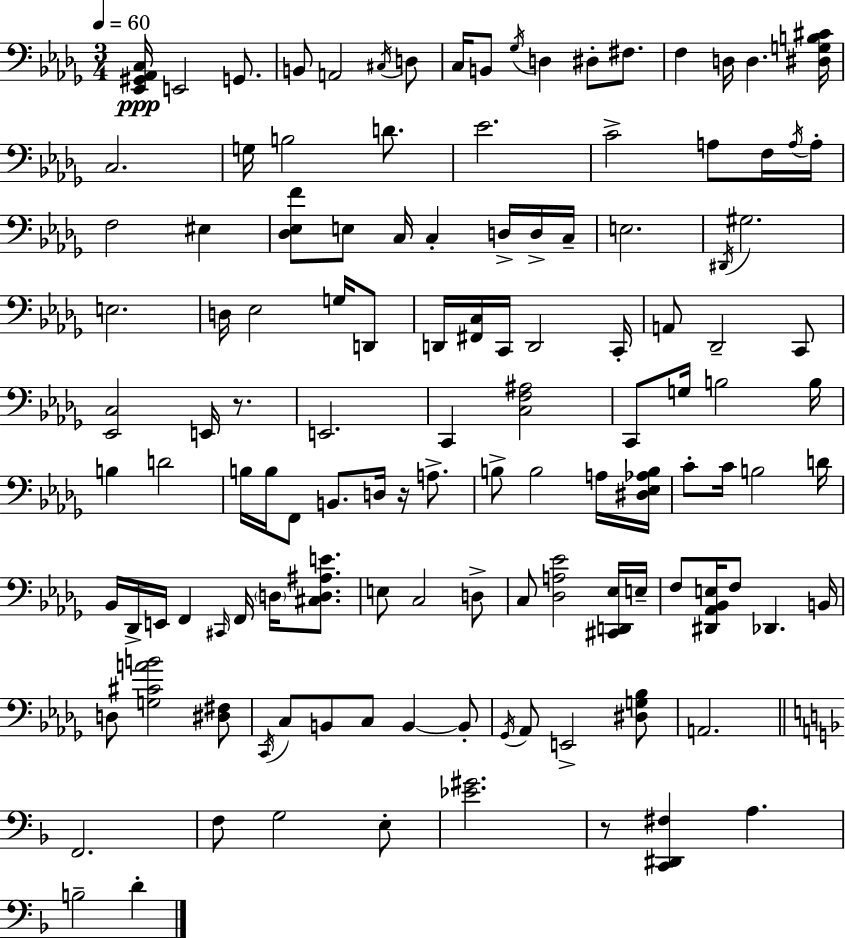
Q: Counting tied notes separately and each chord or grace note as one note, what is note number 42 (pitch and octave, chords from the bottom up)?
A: Eb3